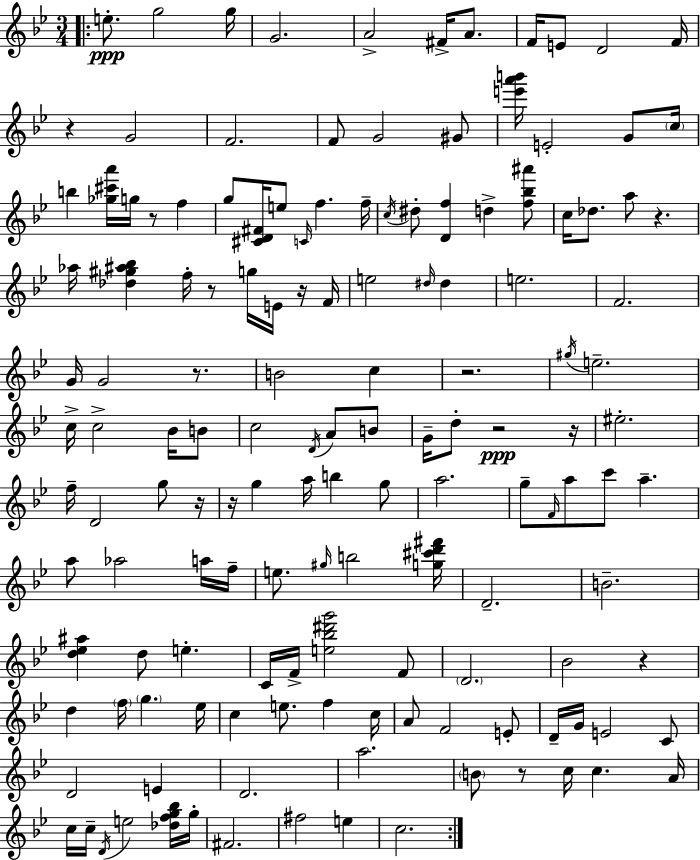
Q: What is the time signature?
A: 3/4